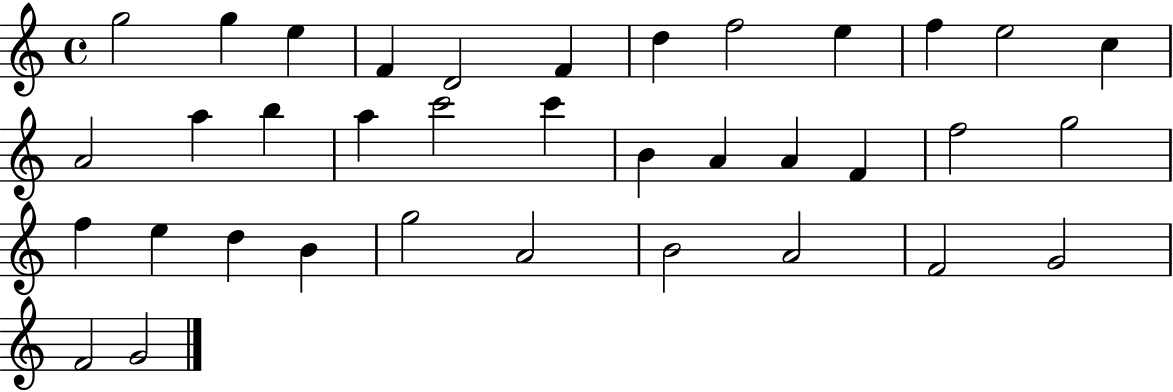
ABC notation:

X:1
T:
M:C
L:1/8
K:C
g4 g2 e2 | F2 D4 F2 | d2 f4 e2 | f2 e4 c2 |
A4 a2 b2 | a2 c'4 c'2 | B2 A2 A2 F2 | f4 g4 |
f2 e2 d2 B2 | g4 A4 | B4 A4 | F4 G4 |
F4 G4 |]